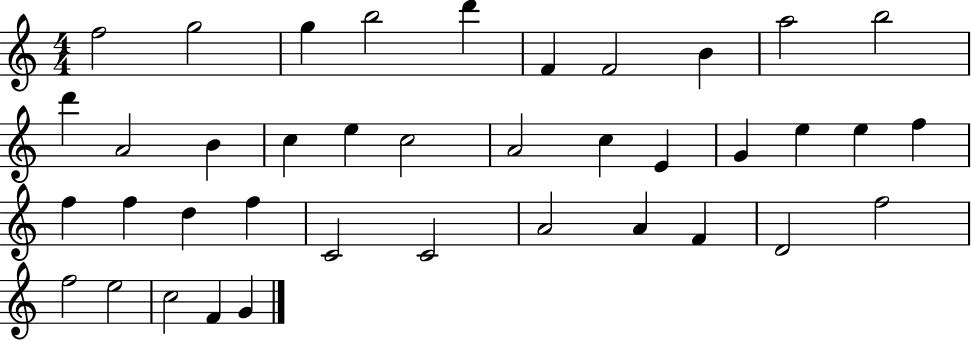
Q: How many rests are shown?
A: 0